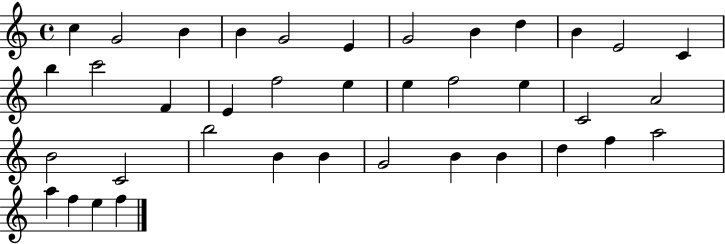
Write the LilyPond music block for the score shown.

{
  \clef treble
  \time 4/4
  \defaultTimeSignature
  \key c \major
  c''4 g'2 b'4 | b'4 g'2 e'4 | g'2 b'4 d''4 | b'4 e'2 c'4 | \break b''4 c'''2 f'4 | e'4 f''2 e''4 | e''4 f''2 e''4 | c'2 a'2 | \break b'2 c'2 | b''2 b'4 b'4 | g'2 b'4 b'4 | d''4 f''4 a''2 | \break a''4 f''4 e''4 f''4 | \bar "|."
}